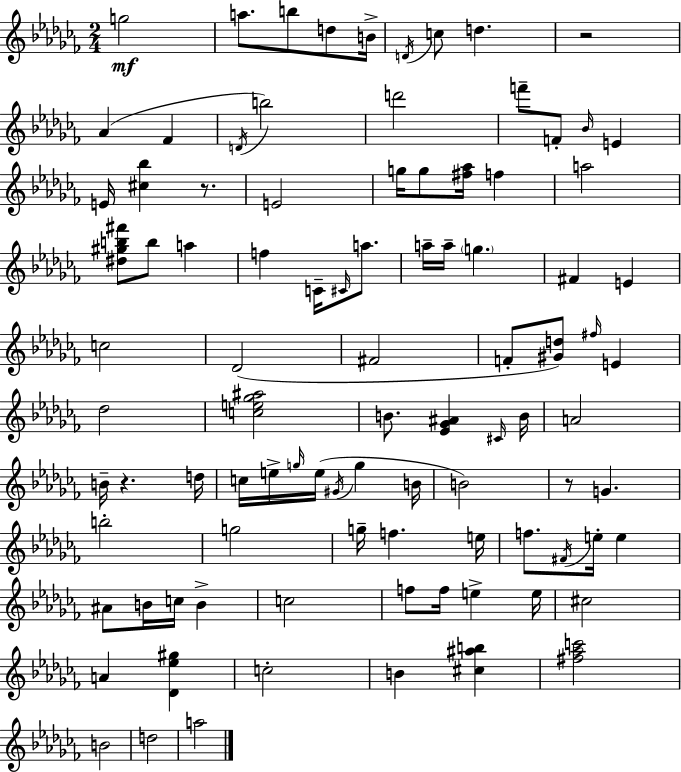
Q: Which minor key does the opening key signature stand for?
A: Ab minor